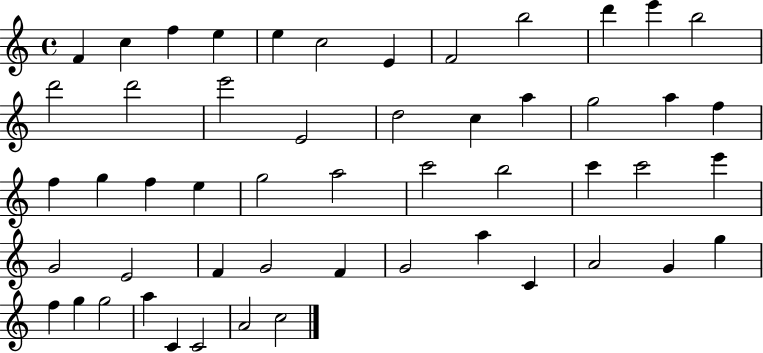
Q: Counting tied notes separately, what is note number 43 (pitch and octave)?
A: G4